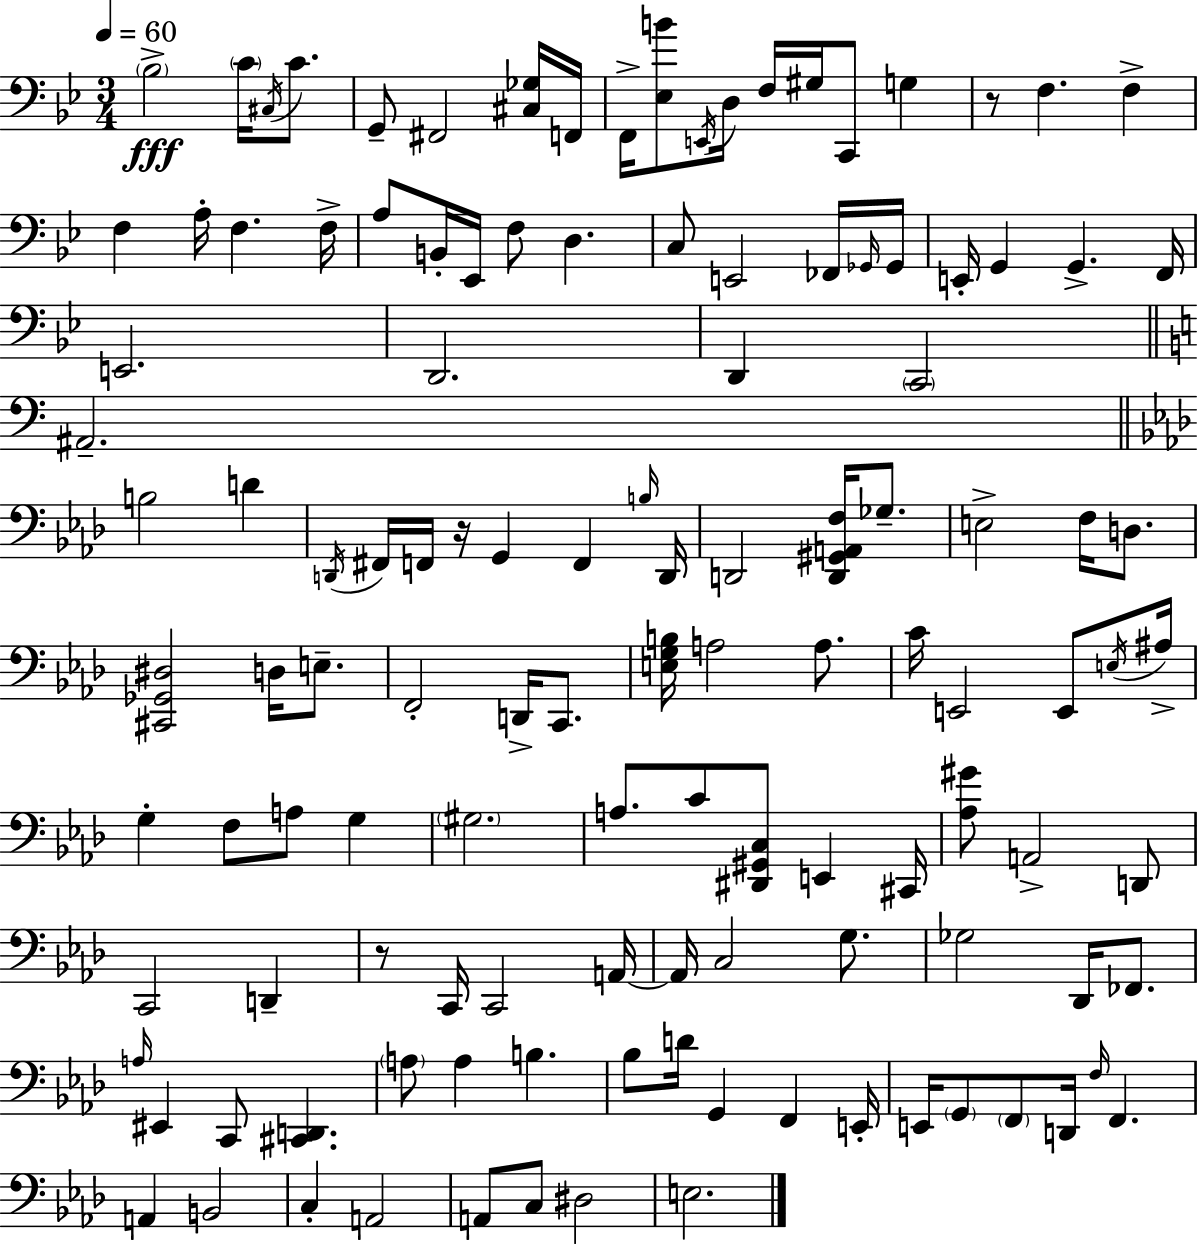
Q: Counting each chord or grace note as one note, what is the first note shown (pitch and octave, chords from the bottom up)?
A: Bb3